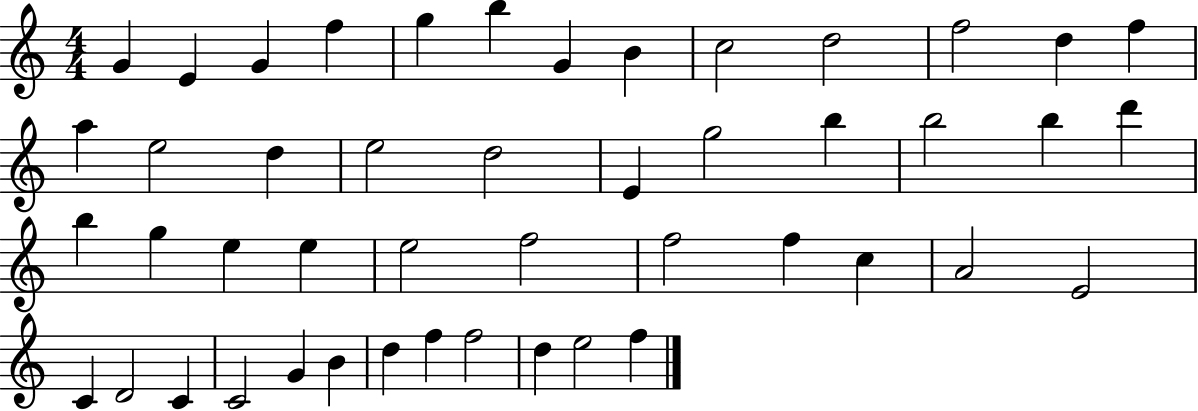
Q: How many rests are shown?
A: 0